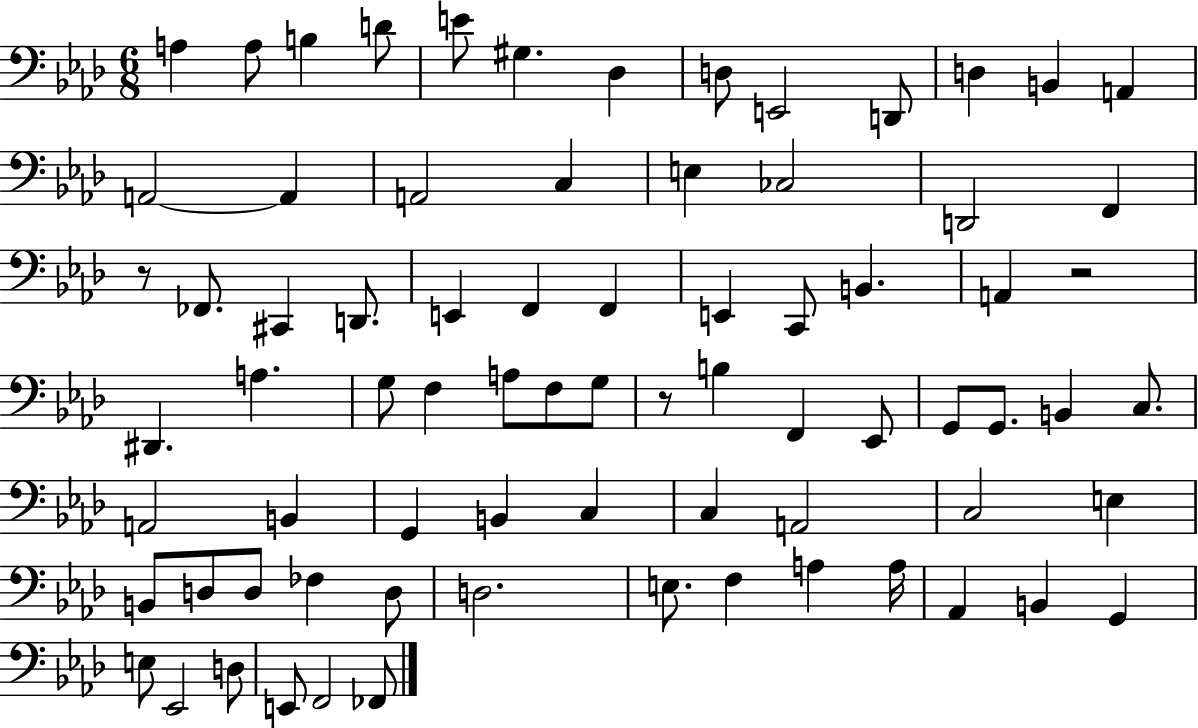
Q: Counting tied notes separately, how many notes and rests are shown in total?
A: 76